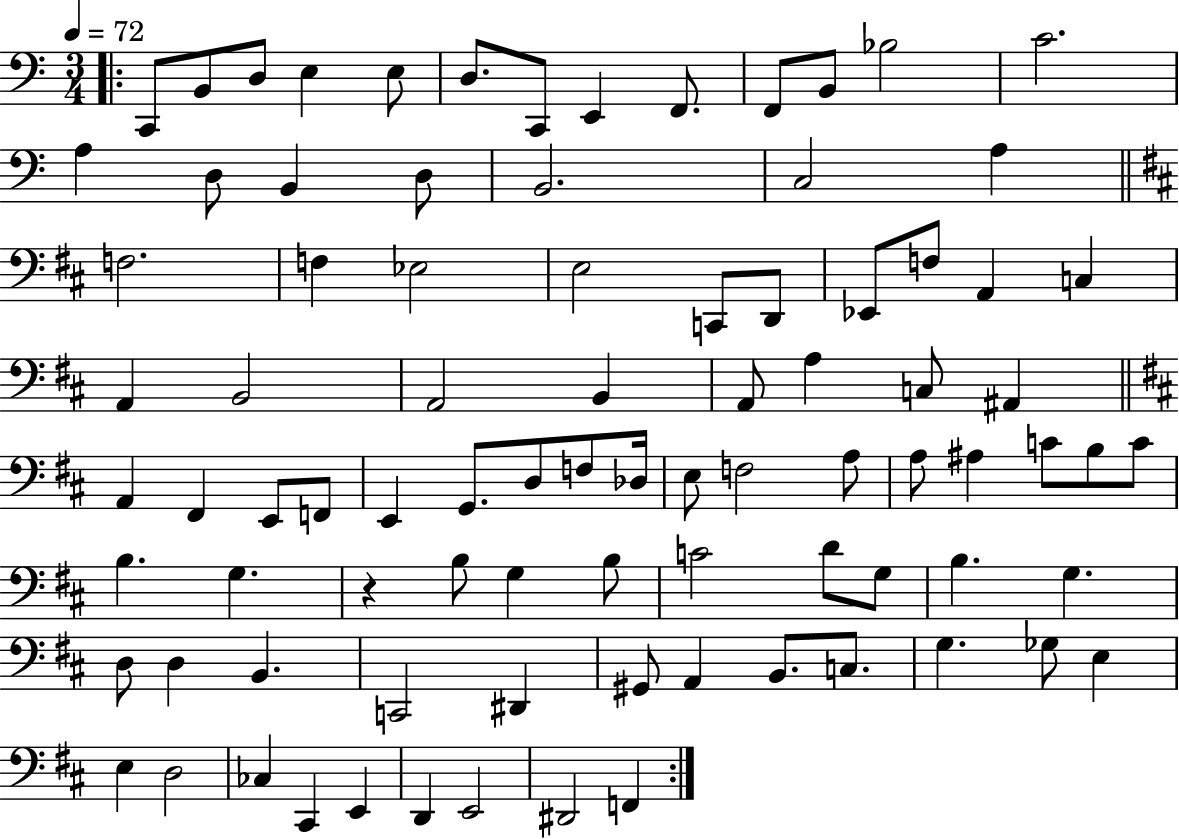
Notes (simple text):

C2/e B2/e D3/e E3/q E3/e D3/e. C2/e E2/q F2/e. F2/e B2/e Bb3/h C4/h. A3/q D3/e B2/q D3/e B2/h. C3/h A3/q F3/h. F3/q Eb3/h E3/h C2/e D2/e Eb2/e F3/e A2/q C3/q A2/q B2/h A2/h B2/q A2/e A3/q C3/e A#2/q A2/q F#2/q E2/e F2/e E2/q G2/e. D3/e F3/e Db3/s E3/e F3/h A3/e A3/e A#3/q C4/e B3/e C4/e B3/q. G3/q. R/q B3/e G3/q B3/e C4/h D4/e G3/e B3/q. G3/q. D3/e D3/q B2/q. C2/h D#2/q G#2/e A2/q B2/e. C3/e. G3/q. Gb3/e E3/q E3/q D3/h Cb3/q C#2/q E2/q D2/q E2/h D#2/h F2/q